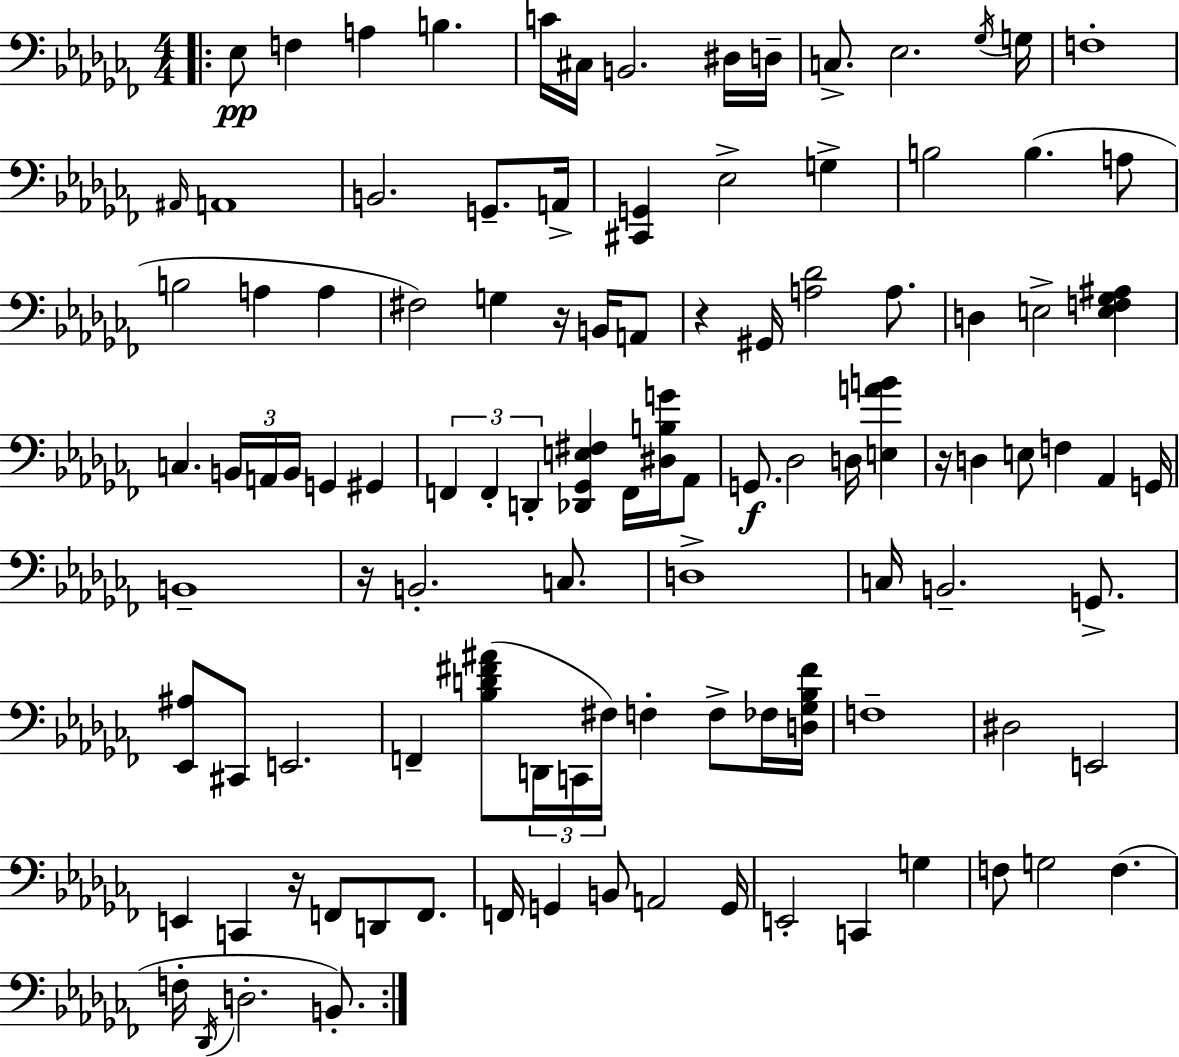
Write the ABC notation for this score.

X:1
T:
M:4/4
L:1/8
K:Abm clef=bass
|: !pp!E, =F,2 =A,2 =B,3 | =C/2 ^C,/2 =B,,6 ^D,/2 !tenuto!=D,/2 | !accent!=C,3/2 E,6 {/G,/2} =G,/2 | .=F,8 |
{^A,,/2} =A,,8 | =B,,6 !tenuto!=G,,3/2 !accent!=A,,/2 | [^C,,=G,,]2 !accent!E,4 !accent!=G,2 | =B,4 (=B,3 =A, |
=B,4 =A,2 =A,2 | ^F,4) =G,2 z/2 =B,,/2 =A,, | z2 ^G,,/2 [=A,D]4 =A,3/2 | =D,2 !accent!=E,4 [=E,=F,G,^A,]2 |
=C,3 (3=B,,/2 =A,,/2 =B,,/2 =G,,2 ^G,,2 | (3=F,,2 .=F,,2 .=D,,2 [_D,,G,,=E,^F,]2 =F,,/2 [^D,=B,=G]/2 A,, | !f!=G,,3/2 D,4 =D,/2 [=E,=A=B]2 | z/2 =D,2 =E, =F,2 A,,2 =G,,/2 |
!tenuto!=B,,8 | z/2 .=B,,6 =C,3/2 | !accent!=D,8 | =C,/2 !tenuto!=B,,6 !accent!=G,,3/2 |
[E,,^A,] ^C,, =E,,6 | !tenuto!=F,,2 ([B,=D^F^A] (3=D,,/2 =C,,/2 ^F,/2) .=F,2 !accent!=F, _F,/2 [=D,G,B,^F]/2 | !tenuto!=F,8 | ^D,4 =E,,4 |
=E,,2 =C,,2 z/2 =F,, =D,, =F,,3/2 | =F,,/2 =G,,2 =B,, =A,,4 =G,,/2 | .=E,,4 =C,,2 =G,2 | =F, =G,4 (=F,3 |
.=F,/2 {/D,,/2} .=D,6 .=B,,3/2) :|